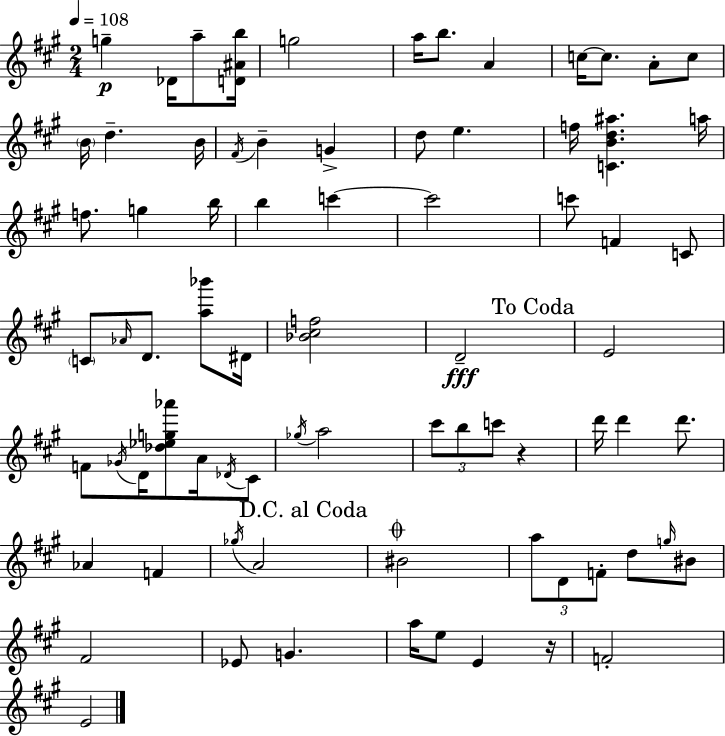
{
  \clef treble
  \numericTimeSignature
  \time 2/4
  \key a \major
  \tempo 4 = 108
  g''4--\p des'16 a''8-- <d' ais' b''>16 | g''2 | a''16 b''8. a'4 | c''16~ c''8. a'8-. c''8 | \break \parenthesize b'16 d''4.-- b'16 | \acciaccatura { fis'16 } b'4-- g'4-> | d''8 e''4. | f''16 <c' b' d'' ais''>4. a''16 | \break f''8. g''4 b''16 | b''4 c'''4~ | c'''2 | c'''8 f'4 c'8 | \break \parenthesize c'8 \grace { aes'16 } d'8. <a'' bes'''>8 dis'16 | <bes' cis'' f''>2 | d'2--\fff | \once \override Score.RehearsalMark.break-visibility = #begin-of-line-invisible \once \override Score.RehearsalMark.self-alignment-X = #RIGHT \mark "To Coda" e'2 | \break f'8 \acciaccatura { ges'16 } d'16 <des'' ees'' g'' aes'''>8 a'16 \acciaccatura { des'16 } cis'8 | \acciaccatura { ges''16 } a''2 | \tuplet 3/2 { cis'''8 b''8 c'''8 } r4 | d'''16 d'''4 d'''8. | \break aes'4 f'4 | \acciaccatura { ges''16 } a'2 | \once \override Score.RehearsalMark.break-visibility = #begin-of-line-invisible \once \override Score.RehearsalMark.self-alignment-X = #RIGHT \mark "D.C. al Coda" <>^\markup { \musicglyph "scripts.coda" } bis'2 | \tuplet 3/2 { a''8 d'8 f'8-. } d''8 \grace { g''16 } bis'8 | \break fis'2 | ees'8 g'4. | a''16 e''8 e'4 r16 | f'2-. | \break e'2 | \bar "|."
}